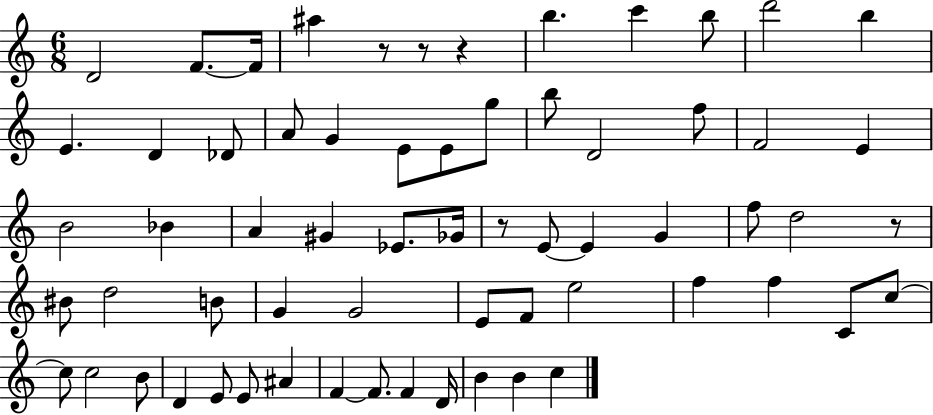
X:1
T:
M:6/8
L:1/8
K:C
D4 F3/2- F/2 | ^a2 z z z2 | b3 c'2 b | d'4 b2 |
E3 D2 _D | A G2 E E g | b D4 f | F4 E2 |
B4 _B2 | A2 ^G2 _E3/2 _G/2 | z E- E2 G2 | f d4 z |
^B d4 =B | G2 G4 | E F e4 | f2 f2 C c- |
c c4 B | D2 E E ^A2 | F2- F3/2 F2 D/2 | B2 B2 c2 |]